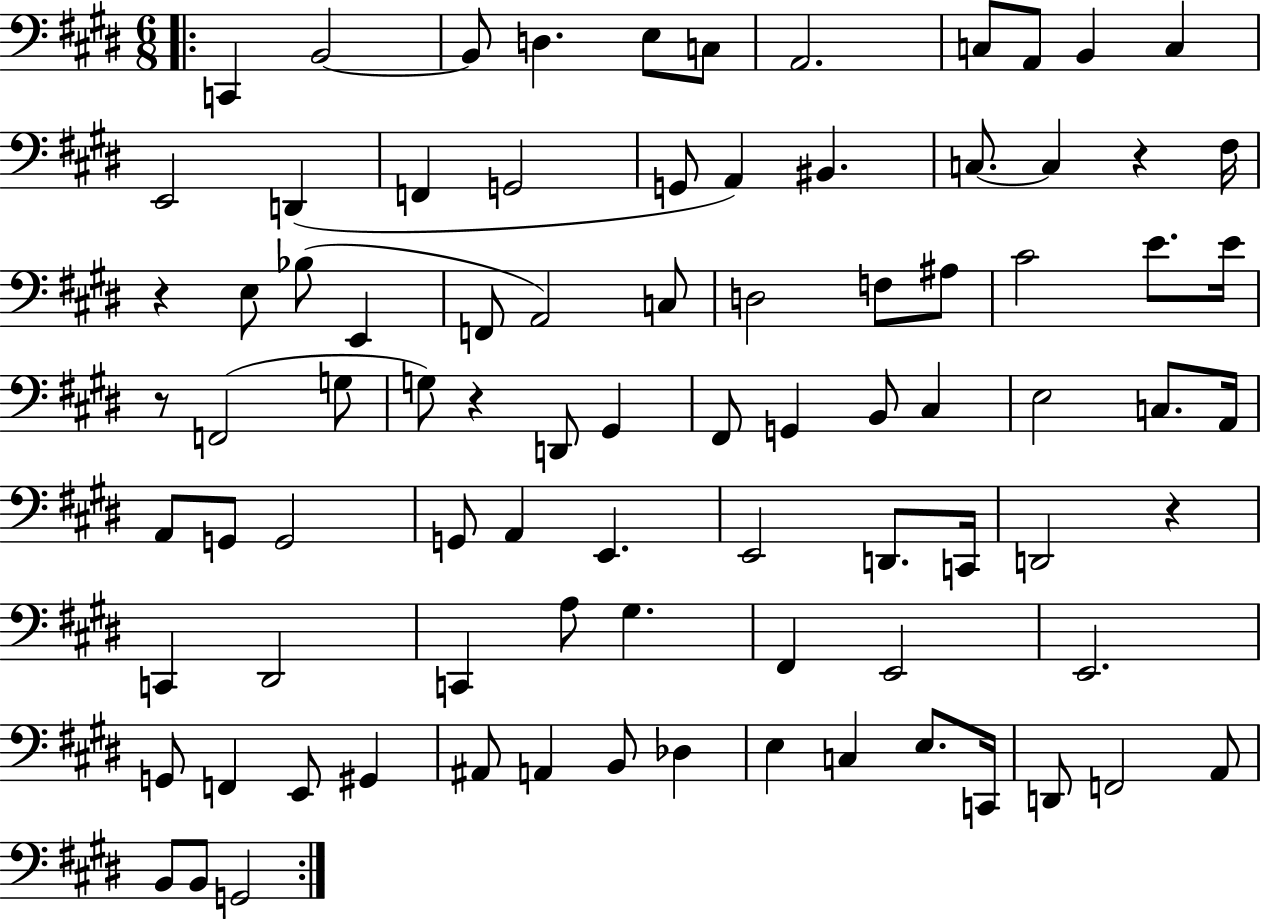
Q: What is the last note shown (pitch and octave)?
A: G2